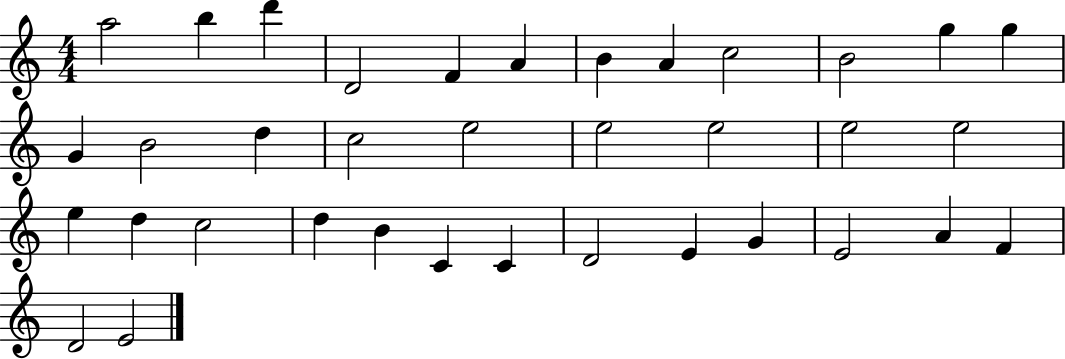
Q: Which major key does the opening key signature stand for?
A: C major